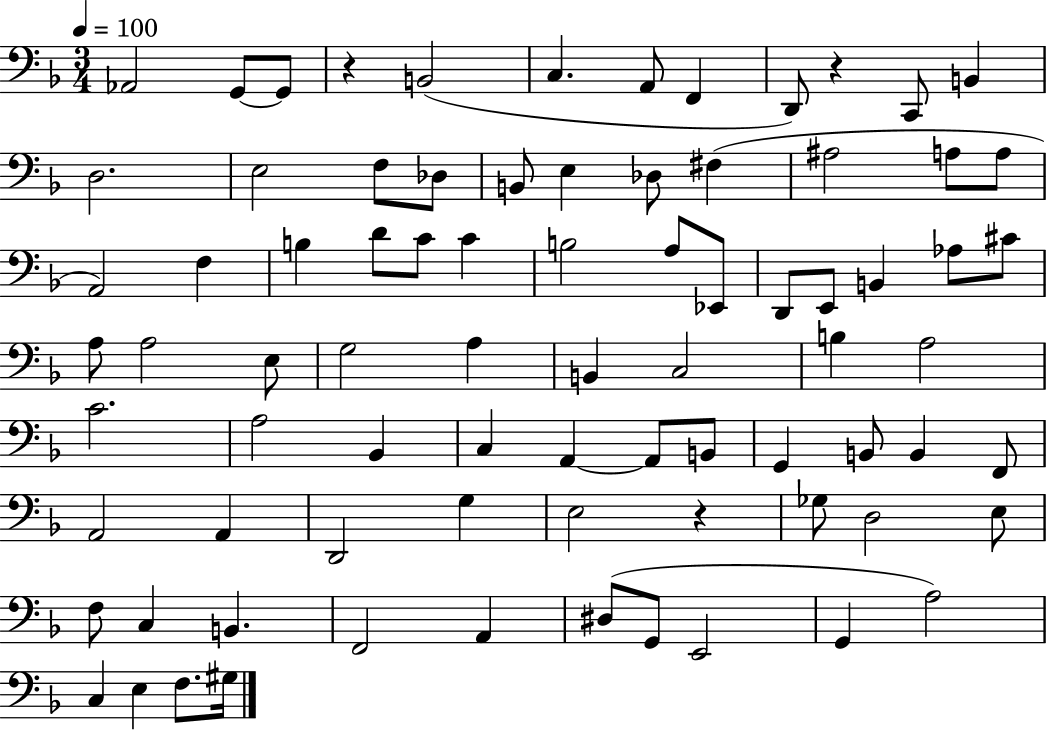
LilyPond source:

{
  \clef bass
  \numericTimeSignature
  \time 3/4
  \key f \major
  \tempo 4 = 100
  aes,2 g,8~ g,8 | r4 b,2( | c4. a,8 f,4 | d,8) r4 c,8 b,4 | \break d2. | e2 f8 des8 | b,8 e4 des8 fis4( | ais2 a8 a8 | \break a,2) f4 | b4 d'8 c'8 c'4 | b2 a8 ees,8 | d,8 e,8 b,4 aes8 cis'8 | \break a8 a2 e8 | g2 a4 | b,4 c2 | b4 a2 | \break c'2. | a2 bes,4 | c4 a,4~ a,8 b,8 | g,4 b,8 b,4 f,8 | \break a,2 a,4 | d,2 g4 | e2 r4 | ges8 d2 e8 | \break f8 c4 b,4. | f,2 a,4 | dis8( g,8 e,2 | g,4 a2) | \break c4 e4 f8. gis16 | \bar "|."
}